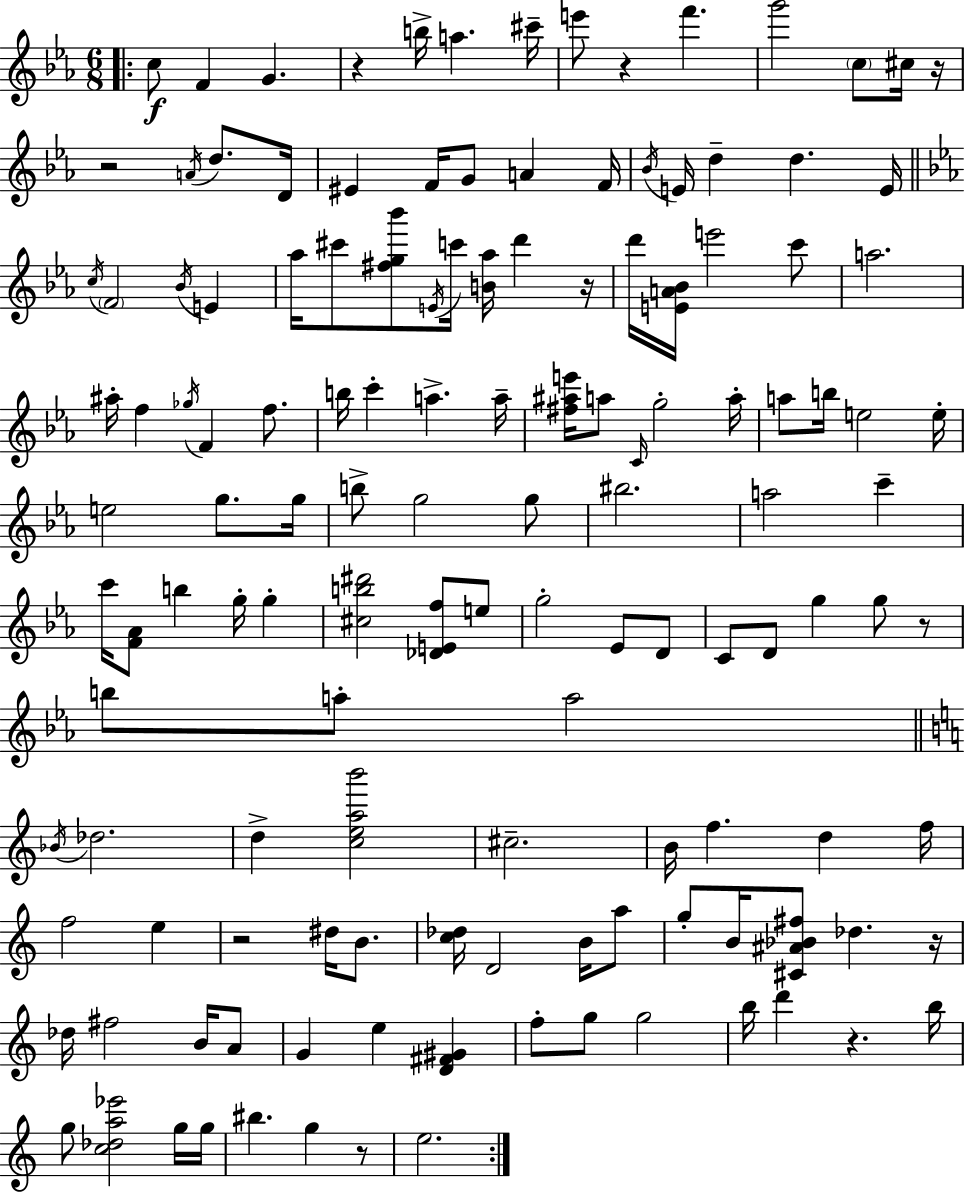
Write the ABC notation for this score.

X:1
T:
M:6/8
L:1/8
K:Eb
|: !f!c F2 G3 | z2 !accent!=b/2 =a3 !tenuto!^c'/2 | =e' z2 f'3 | g'4 c ^c/2 z/2 |
z4 {/=A/2} d3/2 D/2 | ^E2 F/2 G =A2 F/2 | {/B/2} =E/2 !tenuto!d2 d3 =E/2 ||
K:Eb
{/c/2} F4 {/B/2} =E2 | a/2 ^c' [^fgb'] {/=E/2} =c'/2 [=Ba]/2 d'2 z/2 | d'/2 [=E=AB]/2 =e'4 c' | =a6 |
.^a/2 f2 {/_g/2} F2 f3/2 | =b/2 .c'2 !accent!=a3 !tenuto!=a/2 | [^f^a=e']/2 =a {C/2} .g4 .=a/2 | =a =b/2 =e4 .=e/2 |
=e4 g3/2 g/2 | !accent!=b g4 g | ^b6 | =a4 !tenuto!c'2 |
c'/2 [FA] =b2 .g/2 .g2 | [^c=b^d']4 [_D=Ef] =e | .g4 E D | C D g2 g z |
=b .=a =a4 ||
K:Am
{/_B/2} _d6 | !accent!d2 [ceab']4 | !tenuto!^c6 | B/2 f3 d2 f/2 |
f4 e2 | z4 ^d/2 B3/2 | [c_d]/2 =D4 B/2 a | .g B/2 [^C^A_B^f] _d3 z/2 |
_d/2 ^f4 B/2 A | G2 e2 [D^F^G]2 | .f g g4 | b/2 d'2 z3 b/2 |
g [c_da_e']4 g/2 g/2 | ^b3 g2 z | e6 :|